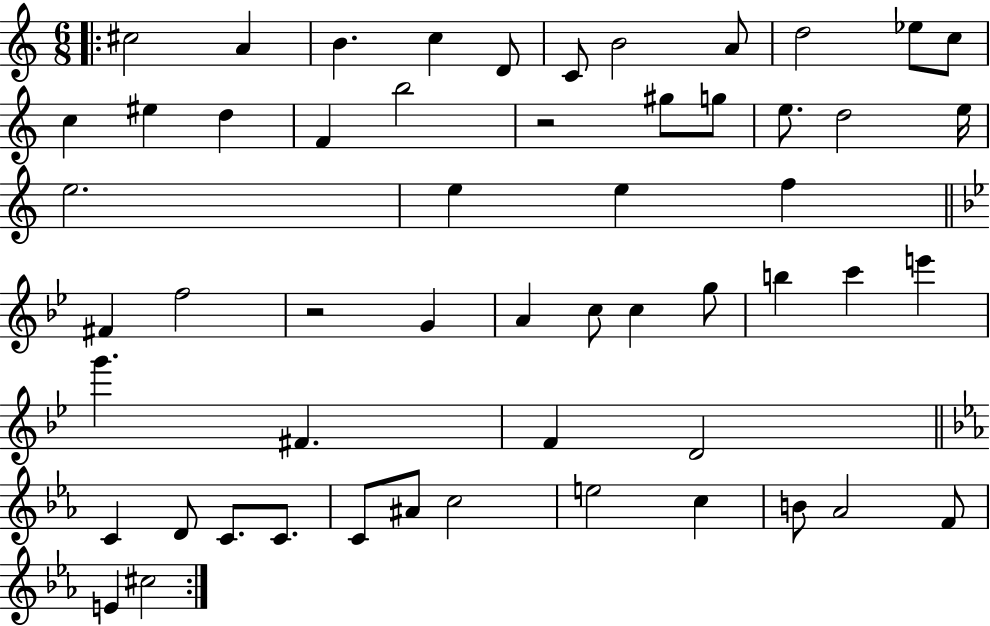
X:1
T:
M:6/8
L:1/8
K:C
|: ^c4 A2 | B3 c2 D | C B4 A | d4 _e c |
c2 ^e2 d2 | F2 b4 | z4 ^g =g | e3/2 d4 e/2 |
e6 | e2 e2 f2 ||
K:Bb
^F2 =f4 | z4 G2 | A2 c c2 g | =b2 c'2 =e'2 |
g'3 ^F3 | F2 D4 ||
K:Eb
C2 D C3/2 C3/2 | C ^A c4 | =e4 c2 | =B A4 F |
=E2 ^c4 :|